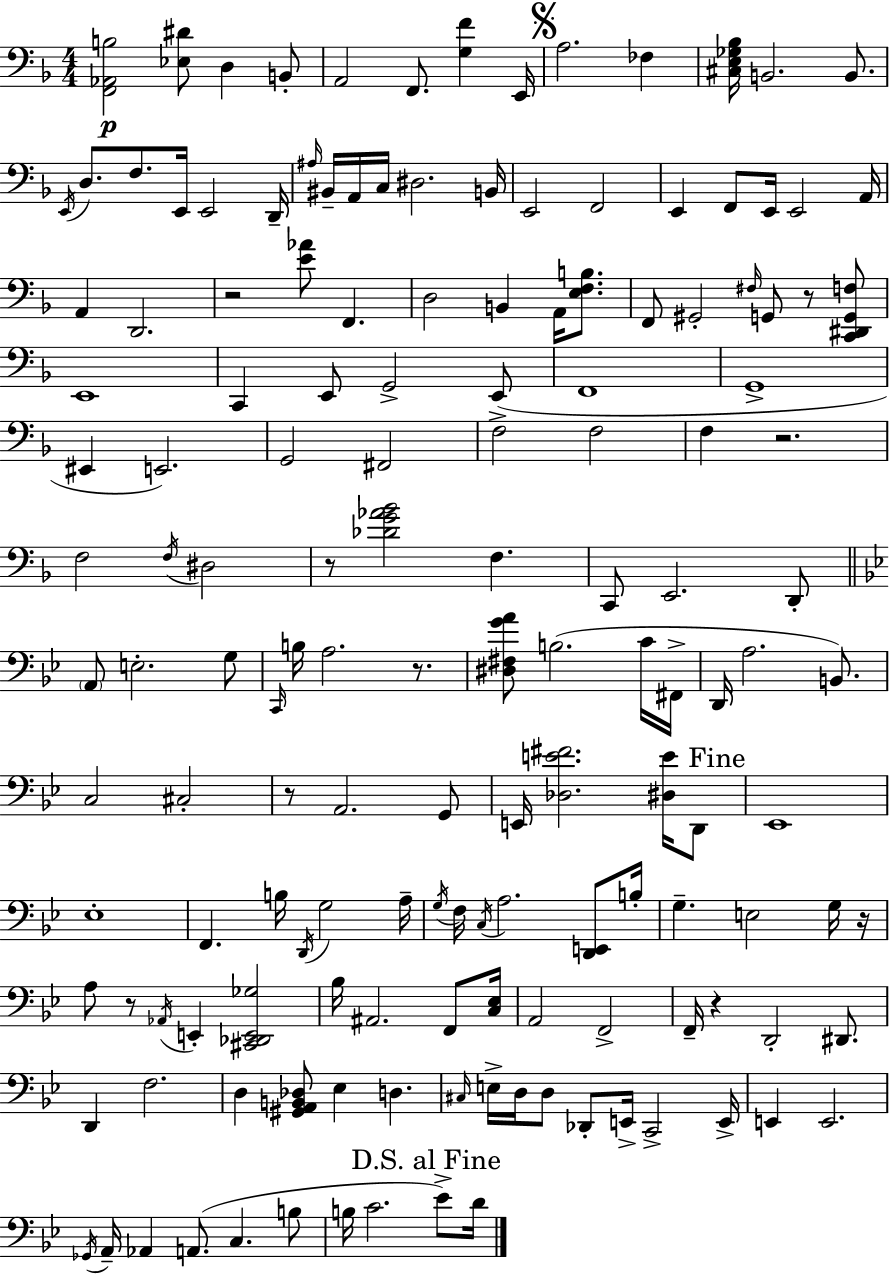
[F2,Ab2,B3]/h [Eb3,D#4]/e D3/q B2/e A2/h F2/e. [G3,F4]/q E2/s A3/h. Fb3/q [C#3,E3,Gb3,Bb3]/s B2/h. B2/e. {E2/s} D3/e. F3/e. E2/s E2/h D2/s {A#3/s} B#2/s A2/s C3/s D#3/h. B2/s E2/h F2/h E2/q F2/e E2/s E2/h A2/s A2/q D2/h. R/h [E4,Ab4]/e F2/q. D3/h B2/q A2/s [E3,F3,B3]/e. F2/e G#2/h {F#3/s} G2/e R/e [C2,D#2,G2,F3]/e E2/w C2/q E2/e G2/h E2/e F2/w G2/w E#2/q E2/h. G2/h F#2/h F3/h F3/h F3/q R/h. F3/h {F3/s} D#3/h R/e [Db4,G4,Ab4,Bb4]/h F3/q. C2/e E2/h. D2/e A2/e E3/h. G3/e {C2/s} B3/s A3/h. R/e. [D#3,F#3,G4,A4]/e B3/h. C4/s F#2/s D2/s A3/h. B2/e. C3/h C#3/h R/e A2/h. G2/e E2/s [Db3,E4,F#4]/h. [D#3,E4]/s D2/e Eb2/w Eb3/w F2/q. B3/s {D2/s} G3/h A3/s {G3/s} F3/s {C3/s} A3/h. [D2,E2]/e B3/s G3/q. E3/h G3/s R/s A3/e R/e {Ab2/s} E2/q [C#2,Db2,E2,Gb3]/h Bb3/s A#2/h. F2/e [C3,Eb3]/s A2/h F2/h F2/s R/q D2/h D#2/e. D2/q F3/h. D3/q [G#2,A2,B2,Db3]/e Eb3/q D3/q. {C#3/s} E3/s D3/s D3/e Db2/e E2/s C2/h E2/s E2/q E2/h. {Gb2/s} A2/s Ab2/q A2/e. C3/q. B3/e B3/s C4/h. Eb4/e D4/s